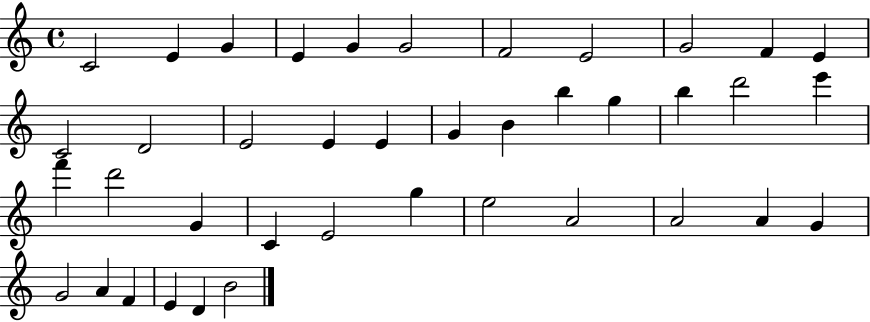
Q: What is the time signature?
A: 4/4